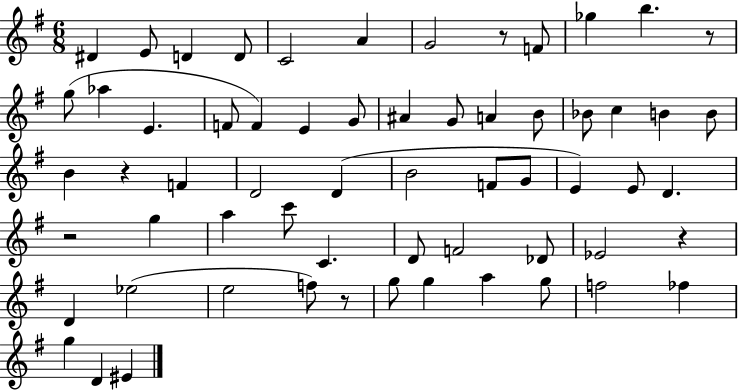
D#4/q E4/e D4/q D4/e C4/h A4/q G4/h R/e F4/e Gb5/q B5/q. R/e G5/e Ab5/q E4/q. F4/e F4/q E4/q G4/e A#4/q G4/e A4/q B4/e Bb4/e C5/q B4/q B4/e B4/q R/q F4/q D4/h D4/q B4/h F4/e G4/e E4/q E4/e D4/q. R/h G5/q A5/q C6/e C4/q. D4/e F4/h Db4/e Eb4/h R/q D4/q Eb5/h E5/h F5/e R/e G5/e G5/q A5/q G5/e F5/h Fb5/q G5/q D4/q E#4/q